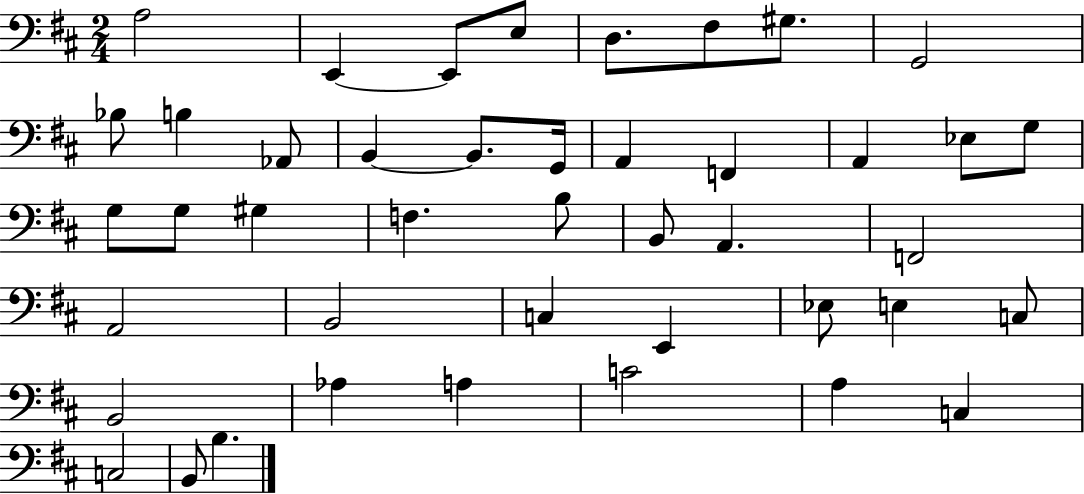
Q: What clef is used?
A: bass